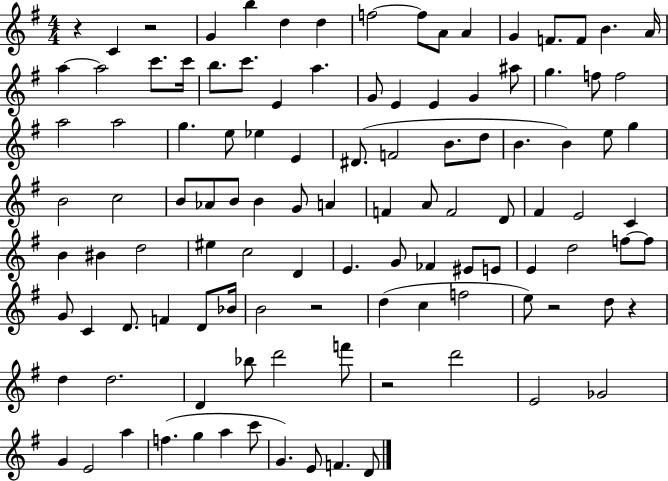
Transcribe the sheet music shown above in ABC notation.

X:1
T:
M:4/4
L:1/8
K:G
z2 C2 z4 | G2 b2 d2 d2 | =f4- =f A A2 | G2 =F3/2 =F B3 A/2 |
a2- a4 c'3/2 c'/2 | b3/2 c'3/2 E2 a3 | G E2 E2 G2 ^a | g3 =f =f4 |
a4 a4 | g3 e _e2 =E2 | (^D3/2 =F4 B3/2 =d | B3 B2) e g2 |
B4 c4 | B _A B B2 G =A2 | =F2 A =F4 D | F2 E4 C2 |
B2 ^B2 d4 | ^e2 c4 D2 | E3 G _F2 ^E =E | E2 d4 =f- =f |
G C2 D3/2 =F2 D _B/2 | B4 z4 | (d2 c2 =f4 | e) z4 d z2 |
d2 d6 | D2 _b d'4 =f' | z4 d'4 | E4 _G4 |
G2 E4 a2 | (=f3 g2 a2 c' | G3) E =F3 D |]